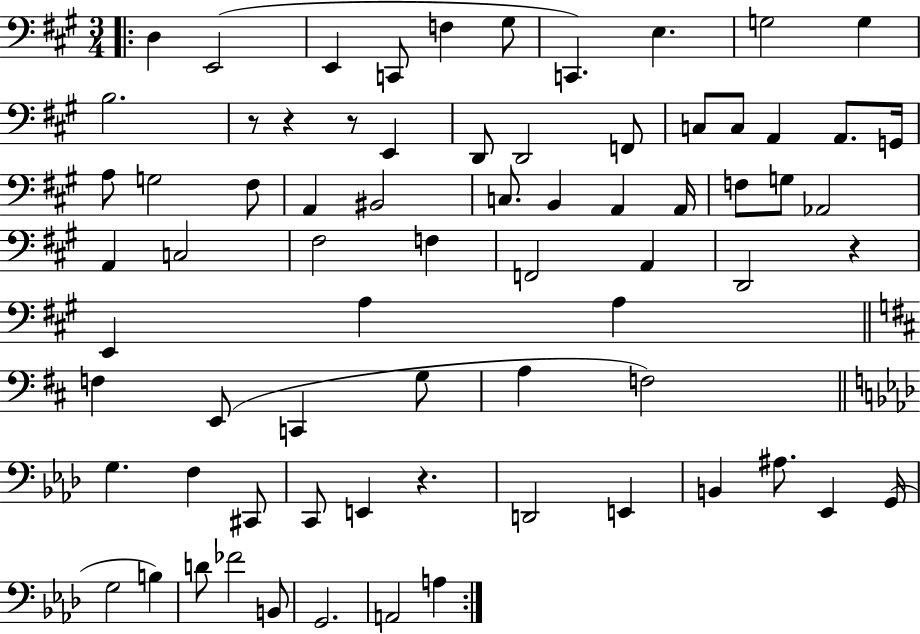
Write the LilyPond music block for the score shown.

{
  \clef bass
  \numericTimeSignature
  \time 3/4
  \key a \major
  \repeat volta 2 { \bar ".|:" d4 e,2( | e,4 c,8 f4 gis8 | c,4.) e4. | g2 g4 | \break b2. | r8 r4 r8 e,4 | d,8 d,2 f,8 | c8 c8 a,4 a,8. g,16 | \break a8 g2 fis8 | a,4 bis,2 | c8. b,4 a,4 a,16 | f8 g8 aes,2 | \break a,4 c2 | fis2 f4 | f,2 a,4 | d,2 r4 | \break e,4 a4 a4 | \bar "||" \break \key b \minor f4 e,8( c,4 g8 | a4 f2) | \bar "||" \break \key f \minor g4. f4 cis,8 | c,8 e,4 r4. | d,2 e,4 | b,4 ais8. ees,4 g,16( | \break g2 b4) | d'8 fes'2 b,8 | g,2. | a,2 a4 | \break }
}